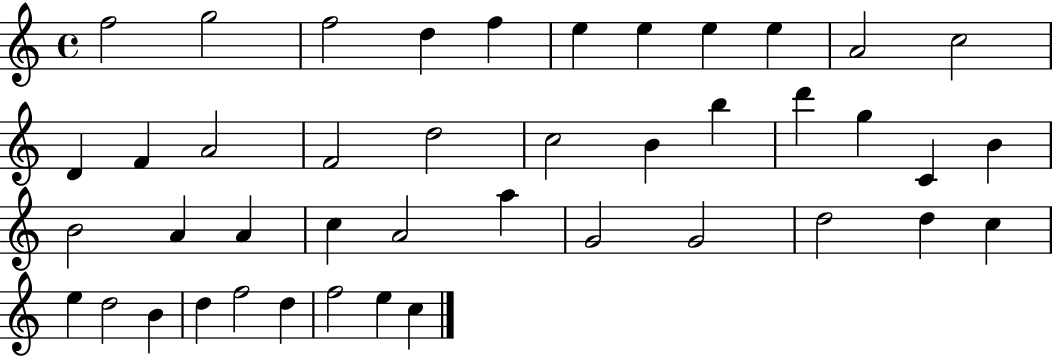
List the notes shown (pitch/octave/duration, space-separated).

F5/h G5/h F5/h D5/q F5/q E5/q E5/q E5/q E5/q A4/h C5/h D4/q F4/q A4/h F4/h D5/h C5/h B4/q B5/q D6/q G5/q C4/q B4/q B4/h A4/q A4/q C5/q A4/h A5/q G4/h G4/h D5/h D5/q C5/q E5/q D5/h B4/q D5/q F5/h D5/q F5/h E5/q C5/q